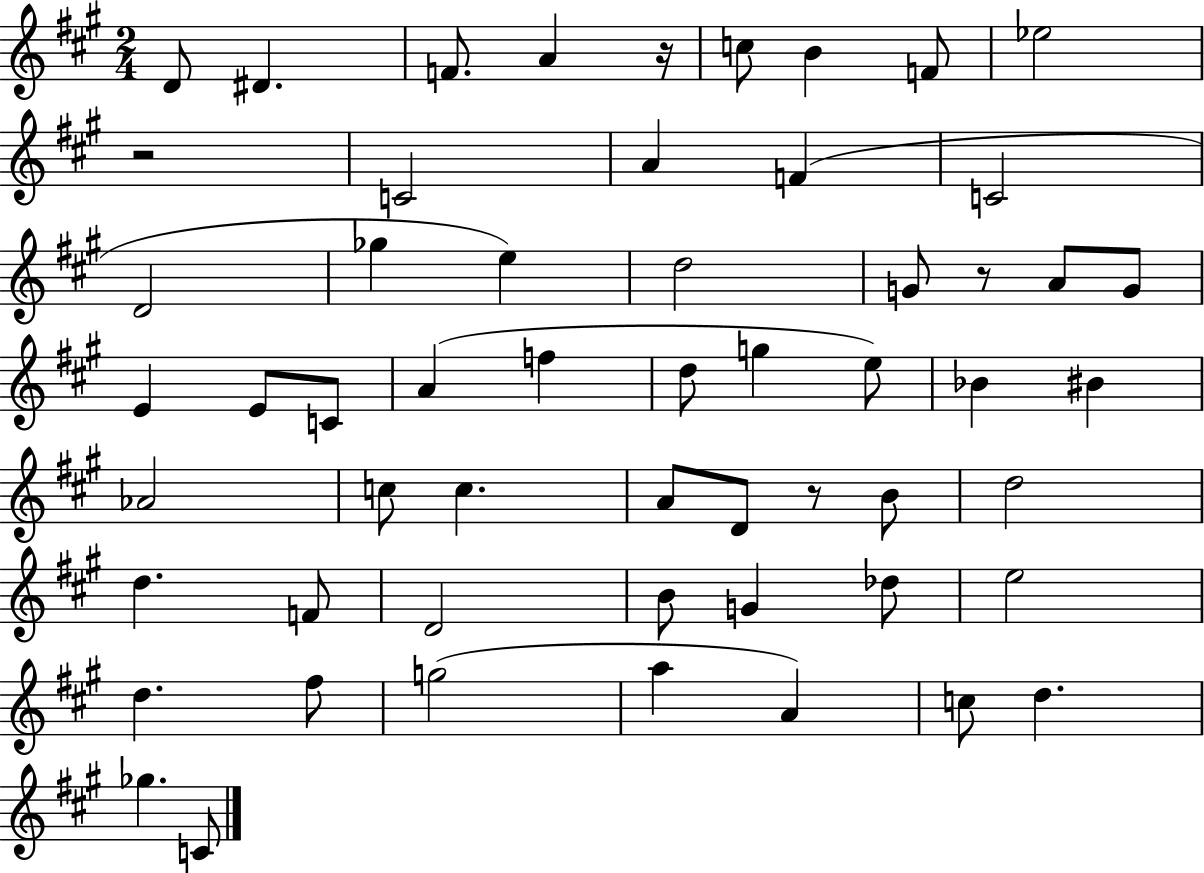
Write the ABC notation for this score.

X:1
T:
M:2/4
L:1/8
K:A
D ^D3 | =F3/2 A2 z/2 | =c B2 =F | _e4 |
z4 | =C4 | A2 (=F2 | =C4 |
D4 | _g2 e2) | d4 | =G z A =G |
E2 E =C | (A2 =f2 | d =g2 e) | _B2 ^B2 |
_A4 | =c =c3 | A D z B | d4 |
d3 =F | D4 | B =G2 _d | e4 |
d3 f | (=g4 | a2 A2) | =c d3 |
_g3 =C |]